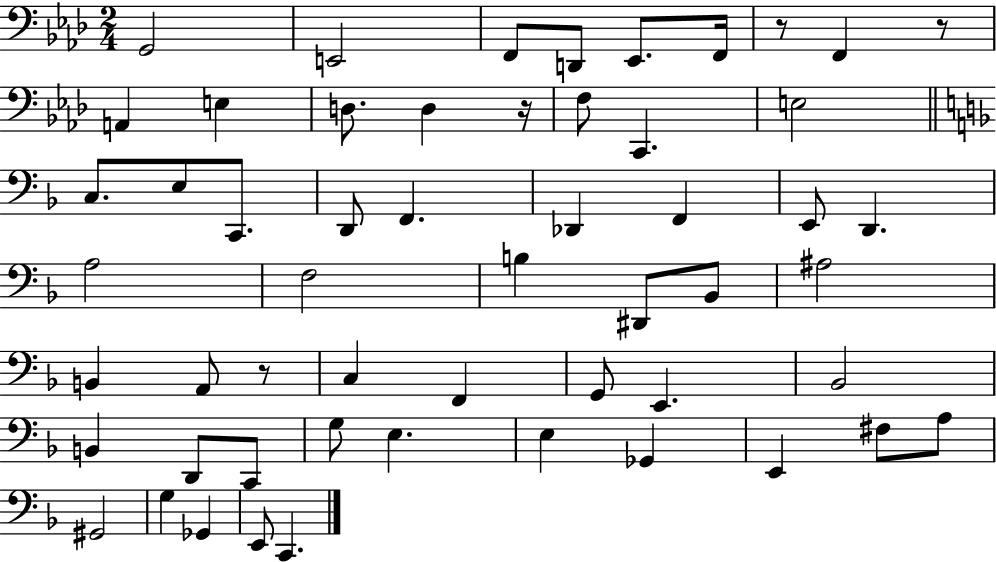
{
  \clef bass
  \numericTimeSignature
  \time 2/4
  \key aes \major
  g,2 | e,2 | f,8 d,8 ees,8. f,16 | r8 f,4 r8 | \break a,4 e4 | d8. d4 r16 | f8 c,4. | e2 | \break \bar "||" \break \key f \major c8. e8 c,8. | d,8 f,4. | des,4 f,4 | e,8 d,4. | \break a2 | f2 | b4 dis,8 bes,8 | ais2 | \break b,4 a,8 r8 | c4 f,4 | g,8 e,4. | bes,2 | \break b,4 d,8 c,8 | g8 e4. | e4 ges,4 | e,4 fis8 a8 | \break gis,2 | g4 ges,4 | e,8 c,4. | \bar "|."
}